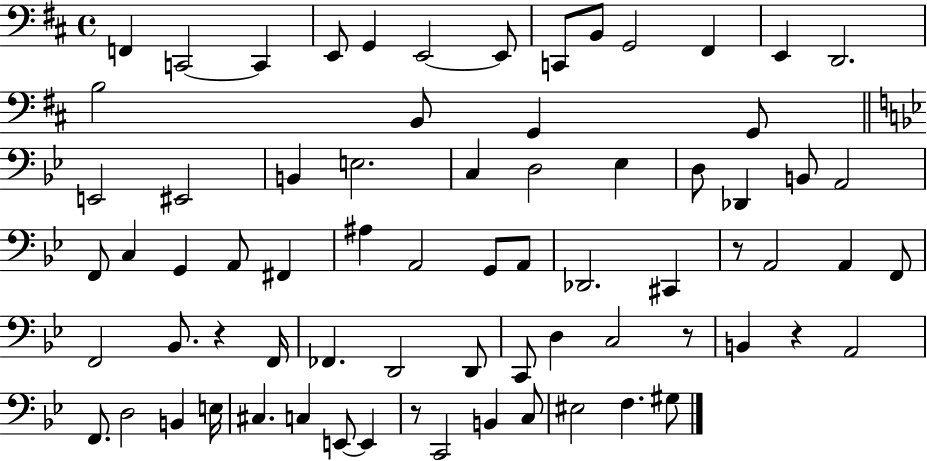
{
  \clef bass
  \time 4/4
  \defaultTimeSignature
  \key d \major
  f,4 c,2~ c,4 | e,8 g,4 e,2~ e,8 | c,8 b,8 g,2 fis,4 | e,4 d,2. | \break b2 b,8 g,4 g,8 | \bar "||" \break \key g \minor e,2 eis,2 | b,4 e2. | c4 d2 ees4 | d8 des,4 b,8 a,2 | \break f,8 c4 g,4 a,8 fis,4 | ais4 a,2 g,8 a,8 | des,2. cis,4 | r8 a,2 a,4 f,8 | \break f,2 bes,8. r4 f,16 | fes,4. d,2 d,8 | c,8 d4 c2 r8 | b,4 r4 a,2 | \break f,8. d2 b,4 e16 | cis4. c4 e,8~ e,4 | r8 c,2 b,4 c8 | eis2 f4. gis8 | \break \bar "|."
}